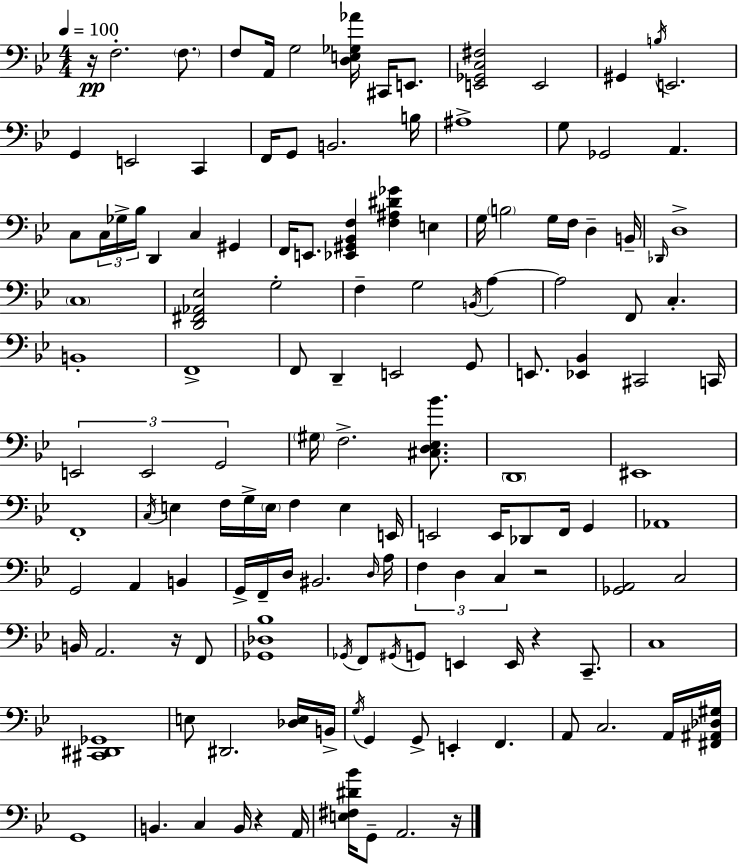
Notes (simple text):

R/s F3/h. F3/e. F3/e A2/s G3/h [D3,E3,Gb3,Ab4]/s C#2/s E2/e. [E2,Gb2,C3,F#3]/h E2/h G#2/q {B3/s} E2/h. G2/q E2/h C2/q F2/s G2/e B2/h. B3/s A#3/w G3/e Gb2/h A2/q. C3/e 3(C3/s Gb3/s Bb3/s) D2/q C3/q G#2/q F2/s E2/e. [Eb2,G#2,Bb2,F3]/q [F3,A#3,D#4,Gb4]/q E3/q G3/s B3/h G3/s F3/s D3/q B2/s {Db2/s} D3/w C3/w [D2,F#2,Ab2,Eb3]/h G3/h F3/q G3/h {B2/s} A3/q A3/h F2/e C3/q. B2/w F2/w F2/e D2/q E2/h G2/e E2/e. [Eb2,Bb2]/q C#2/h C2/s 3(E2/h E2/h G2/h) G#3/s F3/h. [C#3,D3,Eb3,Bb4]/e. D2/w E#2/w F2/w {C3/s} E3/q F3/s G3/s E3/s F3/q E3/q E2/s E2/h E2/s Db2/e F2/s G2/q Ab2/w G2/h A2/q B2/q G2/s F2/s D3/s B#2/h. {D3/s} A3/s 3(F3/q D3/q C3/q) R/h [Gb2,A2]/h C3/h B2/s A2/h. R/s F2/e [Gb2,Db3,Bb3]/w {Gb2/s} F2/e {G#2/s} G2/e E2/q E2/s R/q C2/e. C3/w [C#2,D#2,Gb2]/w E3/e D#2/h. [Db3,E3]/s B2/s {G3/s} G2/q G2/e E2/q F2/q. A2/e C3/h. A2/s [F#2,A#2,Db3,G#3]/s G2/w B2/q. C3/q B2/s R/q A2/s [E3,F#3,D#4,Bb4]/s G2/e A2/h. R/s